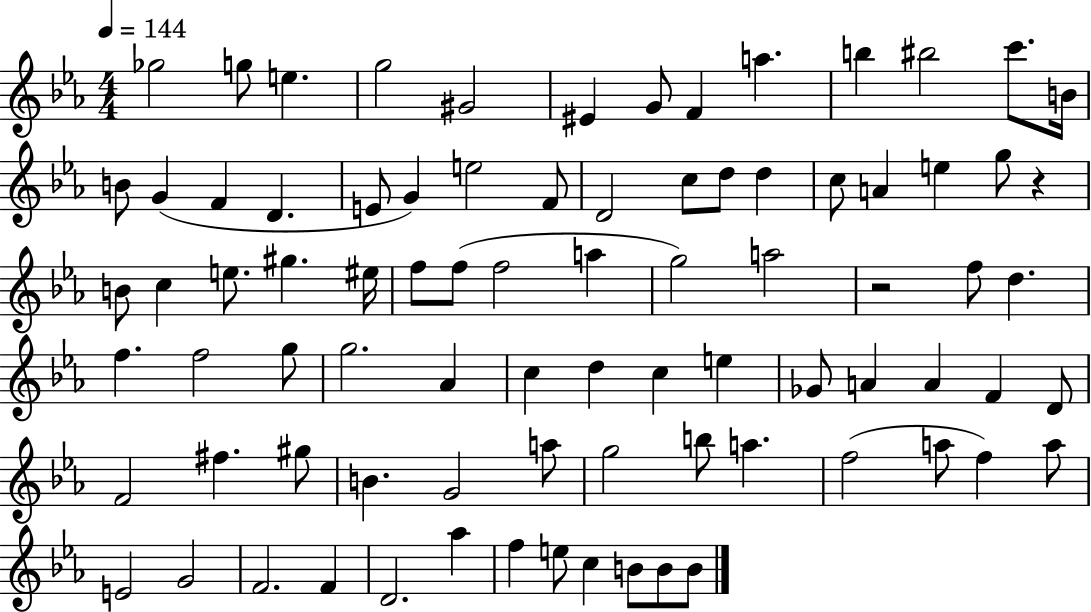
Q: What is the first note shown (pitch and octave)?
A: Gb5